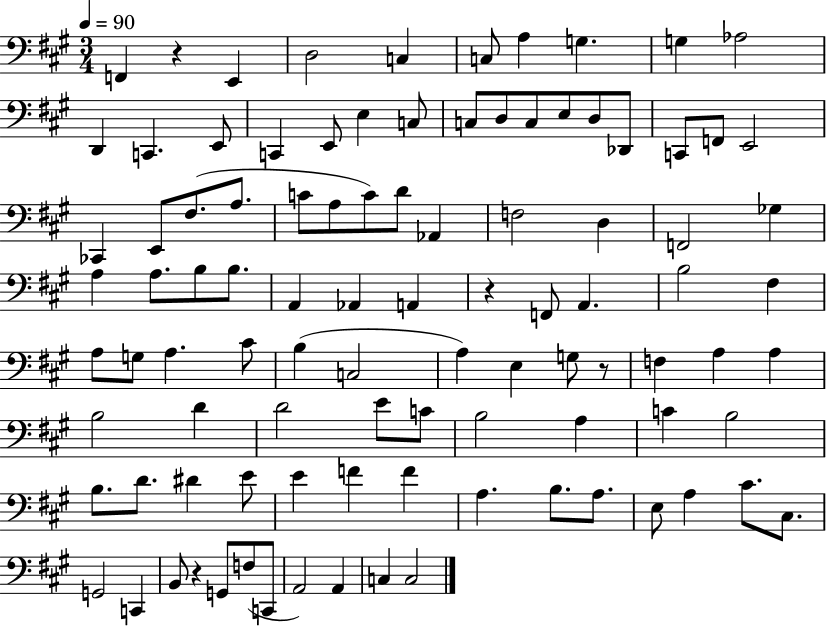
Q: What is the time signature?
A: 3/4